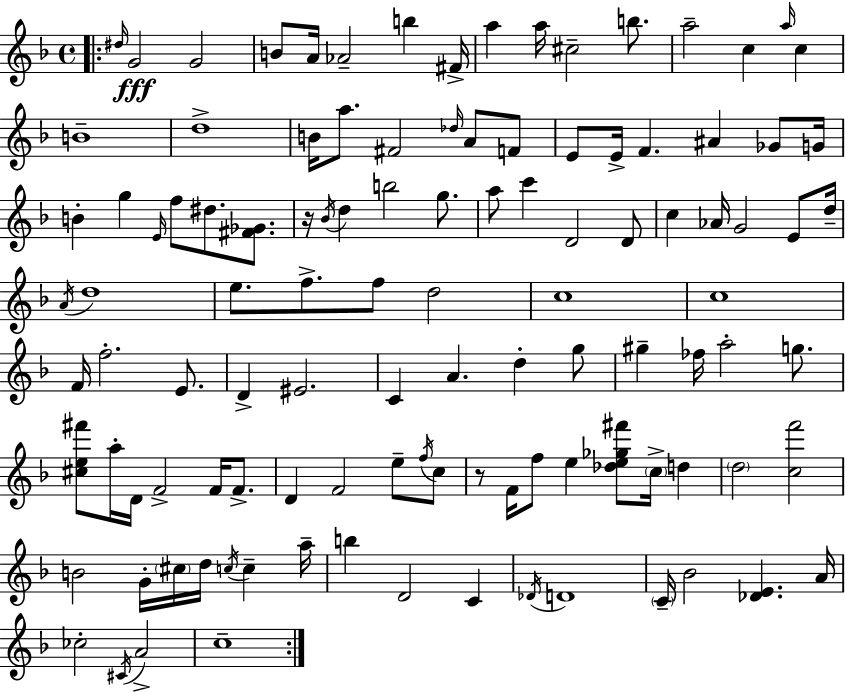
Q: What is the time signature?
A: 4/4